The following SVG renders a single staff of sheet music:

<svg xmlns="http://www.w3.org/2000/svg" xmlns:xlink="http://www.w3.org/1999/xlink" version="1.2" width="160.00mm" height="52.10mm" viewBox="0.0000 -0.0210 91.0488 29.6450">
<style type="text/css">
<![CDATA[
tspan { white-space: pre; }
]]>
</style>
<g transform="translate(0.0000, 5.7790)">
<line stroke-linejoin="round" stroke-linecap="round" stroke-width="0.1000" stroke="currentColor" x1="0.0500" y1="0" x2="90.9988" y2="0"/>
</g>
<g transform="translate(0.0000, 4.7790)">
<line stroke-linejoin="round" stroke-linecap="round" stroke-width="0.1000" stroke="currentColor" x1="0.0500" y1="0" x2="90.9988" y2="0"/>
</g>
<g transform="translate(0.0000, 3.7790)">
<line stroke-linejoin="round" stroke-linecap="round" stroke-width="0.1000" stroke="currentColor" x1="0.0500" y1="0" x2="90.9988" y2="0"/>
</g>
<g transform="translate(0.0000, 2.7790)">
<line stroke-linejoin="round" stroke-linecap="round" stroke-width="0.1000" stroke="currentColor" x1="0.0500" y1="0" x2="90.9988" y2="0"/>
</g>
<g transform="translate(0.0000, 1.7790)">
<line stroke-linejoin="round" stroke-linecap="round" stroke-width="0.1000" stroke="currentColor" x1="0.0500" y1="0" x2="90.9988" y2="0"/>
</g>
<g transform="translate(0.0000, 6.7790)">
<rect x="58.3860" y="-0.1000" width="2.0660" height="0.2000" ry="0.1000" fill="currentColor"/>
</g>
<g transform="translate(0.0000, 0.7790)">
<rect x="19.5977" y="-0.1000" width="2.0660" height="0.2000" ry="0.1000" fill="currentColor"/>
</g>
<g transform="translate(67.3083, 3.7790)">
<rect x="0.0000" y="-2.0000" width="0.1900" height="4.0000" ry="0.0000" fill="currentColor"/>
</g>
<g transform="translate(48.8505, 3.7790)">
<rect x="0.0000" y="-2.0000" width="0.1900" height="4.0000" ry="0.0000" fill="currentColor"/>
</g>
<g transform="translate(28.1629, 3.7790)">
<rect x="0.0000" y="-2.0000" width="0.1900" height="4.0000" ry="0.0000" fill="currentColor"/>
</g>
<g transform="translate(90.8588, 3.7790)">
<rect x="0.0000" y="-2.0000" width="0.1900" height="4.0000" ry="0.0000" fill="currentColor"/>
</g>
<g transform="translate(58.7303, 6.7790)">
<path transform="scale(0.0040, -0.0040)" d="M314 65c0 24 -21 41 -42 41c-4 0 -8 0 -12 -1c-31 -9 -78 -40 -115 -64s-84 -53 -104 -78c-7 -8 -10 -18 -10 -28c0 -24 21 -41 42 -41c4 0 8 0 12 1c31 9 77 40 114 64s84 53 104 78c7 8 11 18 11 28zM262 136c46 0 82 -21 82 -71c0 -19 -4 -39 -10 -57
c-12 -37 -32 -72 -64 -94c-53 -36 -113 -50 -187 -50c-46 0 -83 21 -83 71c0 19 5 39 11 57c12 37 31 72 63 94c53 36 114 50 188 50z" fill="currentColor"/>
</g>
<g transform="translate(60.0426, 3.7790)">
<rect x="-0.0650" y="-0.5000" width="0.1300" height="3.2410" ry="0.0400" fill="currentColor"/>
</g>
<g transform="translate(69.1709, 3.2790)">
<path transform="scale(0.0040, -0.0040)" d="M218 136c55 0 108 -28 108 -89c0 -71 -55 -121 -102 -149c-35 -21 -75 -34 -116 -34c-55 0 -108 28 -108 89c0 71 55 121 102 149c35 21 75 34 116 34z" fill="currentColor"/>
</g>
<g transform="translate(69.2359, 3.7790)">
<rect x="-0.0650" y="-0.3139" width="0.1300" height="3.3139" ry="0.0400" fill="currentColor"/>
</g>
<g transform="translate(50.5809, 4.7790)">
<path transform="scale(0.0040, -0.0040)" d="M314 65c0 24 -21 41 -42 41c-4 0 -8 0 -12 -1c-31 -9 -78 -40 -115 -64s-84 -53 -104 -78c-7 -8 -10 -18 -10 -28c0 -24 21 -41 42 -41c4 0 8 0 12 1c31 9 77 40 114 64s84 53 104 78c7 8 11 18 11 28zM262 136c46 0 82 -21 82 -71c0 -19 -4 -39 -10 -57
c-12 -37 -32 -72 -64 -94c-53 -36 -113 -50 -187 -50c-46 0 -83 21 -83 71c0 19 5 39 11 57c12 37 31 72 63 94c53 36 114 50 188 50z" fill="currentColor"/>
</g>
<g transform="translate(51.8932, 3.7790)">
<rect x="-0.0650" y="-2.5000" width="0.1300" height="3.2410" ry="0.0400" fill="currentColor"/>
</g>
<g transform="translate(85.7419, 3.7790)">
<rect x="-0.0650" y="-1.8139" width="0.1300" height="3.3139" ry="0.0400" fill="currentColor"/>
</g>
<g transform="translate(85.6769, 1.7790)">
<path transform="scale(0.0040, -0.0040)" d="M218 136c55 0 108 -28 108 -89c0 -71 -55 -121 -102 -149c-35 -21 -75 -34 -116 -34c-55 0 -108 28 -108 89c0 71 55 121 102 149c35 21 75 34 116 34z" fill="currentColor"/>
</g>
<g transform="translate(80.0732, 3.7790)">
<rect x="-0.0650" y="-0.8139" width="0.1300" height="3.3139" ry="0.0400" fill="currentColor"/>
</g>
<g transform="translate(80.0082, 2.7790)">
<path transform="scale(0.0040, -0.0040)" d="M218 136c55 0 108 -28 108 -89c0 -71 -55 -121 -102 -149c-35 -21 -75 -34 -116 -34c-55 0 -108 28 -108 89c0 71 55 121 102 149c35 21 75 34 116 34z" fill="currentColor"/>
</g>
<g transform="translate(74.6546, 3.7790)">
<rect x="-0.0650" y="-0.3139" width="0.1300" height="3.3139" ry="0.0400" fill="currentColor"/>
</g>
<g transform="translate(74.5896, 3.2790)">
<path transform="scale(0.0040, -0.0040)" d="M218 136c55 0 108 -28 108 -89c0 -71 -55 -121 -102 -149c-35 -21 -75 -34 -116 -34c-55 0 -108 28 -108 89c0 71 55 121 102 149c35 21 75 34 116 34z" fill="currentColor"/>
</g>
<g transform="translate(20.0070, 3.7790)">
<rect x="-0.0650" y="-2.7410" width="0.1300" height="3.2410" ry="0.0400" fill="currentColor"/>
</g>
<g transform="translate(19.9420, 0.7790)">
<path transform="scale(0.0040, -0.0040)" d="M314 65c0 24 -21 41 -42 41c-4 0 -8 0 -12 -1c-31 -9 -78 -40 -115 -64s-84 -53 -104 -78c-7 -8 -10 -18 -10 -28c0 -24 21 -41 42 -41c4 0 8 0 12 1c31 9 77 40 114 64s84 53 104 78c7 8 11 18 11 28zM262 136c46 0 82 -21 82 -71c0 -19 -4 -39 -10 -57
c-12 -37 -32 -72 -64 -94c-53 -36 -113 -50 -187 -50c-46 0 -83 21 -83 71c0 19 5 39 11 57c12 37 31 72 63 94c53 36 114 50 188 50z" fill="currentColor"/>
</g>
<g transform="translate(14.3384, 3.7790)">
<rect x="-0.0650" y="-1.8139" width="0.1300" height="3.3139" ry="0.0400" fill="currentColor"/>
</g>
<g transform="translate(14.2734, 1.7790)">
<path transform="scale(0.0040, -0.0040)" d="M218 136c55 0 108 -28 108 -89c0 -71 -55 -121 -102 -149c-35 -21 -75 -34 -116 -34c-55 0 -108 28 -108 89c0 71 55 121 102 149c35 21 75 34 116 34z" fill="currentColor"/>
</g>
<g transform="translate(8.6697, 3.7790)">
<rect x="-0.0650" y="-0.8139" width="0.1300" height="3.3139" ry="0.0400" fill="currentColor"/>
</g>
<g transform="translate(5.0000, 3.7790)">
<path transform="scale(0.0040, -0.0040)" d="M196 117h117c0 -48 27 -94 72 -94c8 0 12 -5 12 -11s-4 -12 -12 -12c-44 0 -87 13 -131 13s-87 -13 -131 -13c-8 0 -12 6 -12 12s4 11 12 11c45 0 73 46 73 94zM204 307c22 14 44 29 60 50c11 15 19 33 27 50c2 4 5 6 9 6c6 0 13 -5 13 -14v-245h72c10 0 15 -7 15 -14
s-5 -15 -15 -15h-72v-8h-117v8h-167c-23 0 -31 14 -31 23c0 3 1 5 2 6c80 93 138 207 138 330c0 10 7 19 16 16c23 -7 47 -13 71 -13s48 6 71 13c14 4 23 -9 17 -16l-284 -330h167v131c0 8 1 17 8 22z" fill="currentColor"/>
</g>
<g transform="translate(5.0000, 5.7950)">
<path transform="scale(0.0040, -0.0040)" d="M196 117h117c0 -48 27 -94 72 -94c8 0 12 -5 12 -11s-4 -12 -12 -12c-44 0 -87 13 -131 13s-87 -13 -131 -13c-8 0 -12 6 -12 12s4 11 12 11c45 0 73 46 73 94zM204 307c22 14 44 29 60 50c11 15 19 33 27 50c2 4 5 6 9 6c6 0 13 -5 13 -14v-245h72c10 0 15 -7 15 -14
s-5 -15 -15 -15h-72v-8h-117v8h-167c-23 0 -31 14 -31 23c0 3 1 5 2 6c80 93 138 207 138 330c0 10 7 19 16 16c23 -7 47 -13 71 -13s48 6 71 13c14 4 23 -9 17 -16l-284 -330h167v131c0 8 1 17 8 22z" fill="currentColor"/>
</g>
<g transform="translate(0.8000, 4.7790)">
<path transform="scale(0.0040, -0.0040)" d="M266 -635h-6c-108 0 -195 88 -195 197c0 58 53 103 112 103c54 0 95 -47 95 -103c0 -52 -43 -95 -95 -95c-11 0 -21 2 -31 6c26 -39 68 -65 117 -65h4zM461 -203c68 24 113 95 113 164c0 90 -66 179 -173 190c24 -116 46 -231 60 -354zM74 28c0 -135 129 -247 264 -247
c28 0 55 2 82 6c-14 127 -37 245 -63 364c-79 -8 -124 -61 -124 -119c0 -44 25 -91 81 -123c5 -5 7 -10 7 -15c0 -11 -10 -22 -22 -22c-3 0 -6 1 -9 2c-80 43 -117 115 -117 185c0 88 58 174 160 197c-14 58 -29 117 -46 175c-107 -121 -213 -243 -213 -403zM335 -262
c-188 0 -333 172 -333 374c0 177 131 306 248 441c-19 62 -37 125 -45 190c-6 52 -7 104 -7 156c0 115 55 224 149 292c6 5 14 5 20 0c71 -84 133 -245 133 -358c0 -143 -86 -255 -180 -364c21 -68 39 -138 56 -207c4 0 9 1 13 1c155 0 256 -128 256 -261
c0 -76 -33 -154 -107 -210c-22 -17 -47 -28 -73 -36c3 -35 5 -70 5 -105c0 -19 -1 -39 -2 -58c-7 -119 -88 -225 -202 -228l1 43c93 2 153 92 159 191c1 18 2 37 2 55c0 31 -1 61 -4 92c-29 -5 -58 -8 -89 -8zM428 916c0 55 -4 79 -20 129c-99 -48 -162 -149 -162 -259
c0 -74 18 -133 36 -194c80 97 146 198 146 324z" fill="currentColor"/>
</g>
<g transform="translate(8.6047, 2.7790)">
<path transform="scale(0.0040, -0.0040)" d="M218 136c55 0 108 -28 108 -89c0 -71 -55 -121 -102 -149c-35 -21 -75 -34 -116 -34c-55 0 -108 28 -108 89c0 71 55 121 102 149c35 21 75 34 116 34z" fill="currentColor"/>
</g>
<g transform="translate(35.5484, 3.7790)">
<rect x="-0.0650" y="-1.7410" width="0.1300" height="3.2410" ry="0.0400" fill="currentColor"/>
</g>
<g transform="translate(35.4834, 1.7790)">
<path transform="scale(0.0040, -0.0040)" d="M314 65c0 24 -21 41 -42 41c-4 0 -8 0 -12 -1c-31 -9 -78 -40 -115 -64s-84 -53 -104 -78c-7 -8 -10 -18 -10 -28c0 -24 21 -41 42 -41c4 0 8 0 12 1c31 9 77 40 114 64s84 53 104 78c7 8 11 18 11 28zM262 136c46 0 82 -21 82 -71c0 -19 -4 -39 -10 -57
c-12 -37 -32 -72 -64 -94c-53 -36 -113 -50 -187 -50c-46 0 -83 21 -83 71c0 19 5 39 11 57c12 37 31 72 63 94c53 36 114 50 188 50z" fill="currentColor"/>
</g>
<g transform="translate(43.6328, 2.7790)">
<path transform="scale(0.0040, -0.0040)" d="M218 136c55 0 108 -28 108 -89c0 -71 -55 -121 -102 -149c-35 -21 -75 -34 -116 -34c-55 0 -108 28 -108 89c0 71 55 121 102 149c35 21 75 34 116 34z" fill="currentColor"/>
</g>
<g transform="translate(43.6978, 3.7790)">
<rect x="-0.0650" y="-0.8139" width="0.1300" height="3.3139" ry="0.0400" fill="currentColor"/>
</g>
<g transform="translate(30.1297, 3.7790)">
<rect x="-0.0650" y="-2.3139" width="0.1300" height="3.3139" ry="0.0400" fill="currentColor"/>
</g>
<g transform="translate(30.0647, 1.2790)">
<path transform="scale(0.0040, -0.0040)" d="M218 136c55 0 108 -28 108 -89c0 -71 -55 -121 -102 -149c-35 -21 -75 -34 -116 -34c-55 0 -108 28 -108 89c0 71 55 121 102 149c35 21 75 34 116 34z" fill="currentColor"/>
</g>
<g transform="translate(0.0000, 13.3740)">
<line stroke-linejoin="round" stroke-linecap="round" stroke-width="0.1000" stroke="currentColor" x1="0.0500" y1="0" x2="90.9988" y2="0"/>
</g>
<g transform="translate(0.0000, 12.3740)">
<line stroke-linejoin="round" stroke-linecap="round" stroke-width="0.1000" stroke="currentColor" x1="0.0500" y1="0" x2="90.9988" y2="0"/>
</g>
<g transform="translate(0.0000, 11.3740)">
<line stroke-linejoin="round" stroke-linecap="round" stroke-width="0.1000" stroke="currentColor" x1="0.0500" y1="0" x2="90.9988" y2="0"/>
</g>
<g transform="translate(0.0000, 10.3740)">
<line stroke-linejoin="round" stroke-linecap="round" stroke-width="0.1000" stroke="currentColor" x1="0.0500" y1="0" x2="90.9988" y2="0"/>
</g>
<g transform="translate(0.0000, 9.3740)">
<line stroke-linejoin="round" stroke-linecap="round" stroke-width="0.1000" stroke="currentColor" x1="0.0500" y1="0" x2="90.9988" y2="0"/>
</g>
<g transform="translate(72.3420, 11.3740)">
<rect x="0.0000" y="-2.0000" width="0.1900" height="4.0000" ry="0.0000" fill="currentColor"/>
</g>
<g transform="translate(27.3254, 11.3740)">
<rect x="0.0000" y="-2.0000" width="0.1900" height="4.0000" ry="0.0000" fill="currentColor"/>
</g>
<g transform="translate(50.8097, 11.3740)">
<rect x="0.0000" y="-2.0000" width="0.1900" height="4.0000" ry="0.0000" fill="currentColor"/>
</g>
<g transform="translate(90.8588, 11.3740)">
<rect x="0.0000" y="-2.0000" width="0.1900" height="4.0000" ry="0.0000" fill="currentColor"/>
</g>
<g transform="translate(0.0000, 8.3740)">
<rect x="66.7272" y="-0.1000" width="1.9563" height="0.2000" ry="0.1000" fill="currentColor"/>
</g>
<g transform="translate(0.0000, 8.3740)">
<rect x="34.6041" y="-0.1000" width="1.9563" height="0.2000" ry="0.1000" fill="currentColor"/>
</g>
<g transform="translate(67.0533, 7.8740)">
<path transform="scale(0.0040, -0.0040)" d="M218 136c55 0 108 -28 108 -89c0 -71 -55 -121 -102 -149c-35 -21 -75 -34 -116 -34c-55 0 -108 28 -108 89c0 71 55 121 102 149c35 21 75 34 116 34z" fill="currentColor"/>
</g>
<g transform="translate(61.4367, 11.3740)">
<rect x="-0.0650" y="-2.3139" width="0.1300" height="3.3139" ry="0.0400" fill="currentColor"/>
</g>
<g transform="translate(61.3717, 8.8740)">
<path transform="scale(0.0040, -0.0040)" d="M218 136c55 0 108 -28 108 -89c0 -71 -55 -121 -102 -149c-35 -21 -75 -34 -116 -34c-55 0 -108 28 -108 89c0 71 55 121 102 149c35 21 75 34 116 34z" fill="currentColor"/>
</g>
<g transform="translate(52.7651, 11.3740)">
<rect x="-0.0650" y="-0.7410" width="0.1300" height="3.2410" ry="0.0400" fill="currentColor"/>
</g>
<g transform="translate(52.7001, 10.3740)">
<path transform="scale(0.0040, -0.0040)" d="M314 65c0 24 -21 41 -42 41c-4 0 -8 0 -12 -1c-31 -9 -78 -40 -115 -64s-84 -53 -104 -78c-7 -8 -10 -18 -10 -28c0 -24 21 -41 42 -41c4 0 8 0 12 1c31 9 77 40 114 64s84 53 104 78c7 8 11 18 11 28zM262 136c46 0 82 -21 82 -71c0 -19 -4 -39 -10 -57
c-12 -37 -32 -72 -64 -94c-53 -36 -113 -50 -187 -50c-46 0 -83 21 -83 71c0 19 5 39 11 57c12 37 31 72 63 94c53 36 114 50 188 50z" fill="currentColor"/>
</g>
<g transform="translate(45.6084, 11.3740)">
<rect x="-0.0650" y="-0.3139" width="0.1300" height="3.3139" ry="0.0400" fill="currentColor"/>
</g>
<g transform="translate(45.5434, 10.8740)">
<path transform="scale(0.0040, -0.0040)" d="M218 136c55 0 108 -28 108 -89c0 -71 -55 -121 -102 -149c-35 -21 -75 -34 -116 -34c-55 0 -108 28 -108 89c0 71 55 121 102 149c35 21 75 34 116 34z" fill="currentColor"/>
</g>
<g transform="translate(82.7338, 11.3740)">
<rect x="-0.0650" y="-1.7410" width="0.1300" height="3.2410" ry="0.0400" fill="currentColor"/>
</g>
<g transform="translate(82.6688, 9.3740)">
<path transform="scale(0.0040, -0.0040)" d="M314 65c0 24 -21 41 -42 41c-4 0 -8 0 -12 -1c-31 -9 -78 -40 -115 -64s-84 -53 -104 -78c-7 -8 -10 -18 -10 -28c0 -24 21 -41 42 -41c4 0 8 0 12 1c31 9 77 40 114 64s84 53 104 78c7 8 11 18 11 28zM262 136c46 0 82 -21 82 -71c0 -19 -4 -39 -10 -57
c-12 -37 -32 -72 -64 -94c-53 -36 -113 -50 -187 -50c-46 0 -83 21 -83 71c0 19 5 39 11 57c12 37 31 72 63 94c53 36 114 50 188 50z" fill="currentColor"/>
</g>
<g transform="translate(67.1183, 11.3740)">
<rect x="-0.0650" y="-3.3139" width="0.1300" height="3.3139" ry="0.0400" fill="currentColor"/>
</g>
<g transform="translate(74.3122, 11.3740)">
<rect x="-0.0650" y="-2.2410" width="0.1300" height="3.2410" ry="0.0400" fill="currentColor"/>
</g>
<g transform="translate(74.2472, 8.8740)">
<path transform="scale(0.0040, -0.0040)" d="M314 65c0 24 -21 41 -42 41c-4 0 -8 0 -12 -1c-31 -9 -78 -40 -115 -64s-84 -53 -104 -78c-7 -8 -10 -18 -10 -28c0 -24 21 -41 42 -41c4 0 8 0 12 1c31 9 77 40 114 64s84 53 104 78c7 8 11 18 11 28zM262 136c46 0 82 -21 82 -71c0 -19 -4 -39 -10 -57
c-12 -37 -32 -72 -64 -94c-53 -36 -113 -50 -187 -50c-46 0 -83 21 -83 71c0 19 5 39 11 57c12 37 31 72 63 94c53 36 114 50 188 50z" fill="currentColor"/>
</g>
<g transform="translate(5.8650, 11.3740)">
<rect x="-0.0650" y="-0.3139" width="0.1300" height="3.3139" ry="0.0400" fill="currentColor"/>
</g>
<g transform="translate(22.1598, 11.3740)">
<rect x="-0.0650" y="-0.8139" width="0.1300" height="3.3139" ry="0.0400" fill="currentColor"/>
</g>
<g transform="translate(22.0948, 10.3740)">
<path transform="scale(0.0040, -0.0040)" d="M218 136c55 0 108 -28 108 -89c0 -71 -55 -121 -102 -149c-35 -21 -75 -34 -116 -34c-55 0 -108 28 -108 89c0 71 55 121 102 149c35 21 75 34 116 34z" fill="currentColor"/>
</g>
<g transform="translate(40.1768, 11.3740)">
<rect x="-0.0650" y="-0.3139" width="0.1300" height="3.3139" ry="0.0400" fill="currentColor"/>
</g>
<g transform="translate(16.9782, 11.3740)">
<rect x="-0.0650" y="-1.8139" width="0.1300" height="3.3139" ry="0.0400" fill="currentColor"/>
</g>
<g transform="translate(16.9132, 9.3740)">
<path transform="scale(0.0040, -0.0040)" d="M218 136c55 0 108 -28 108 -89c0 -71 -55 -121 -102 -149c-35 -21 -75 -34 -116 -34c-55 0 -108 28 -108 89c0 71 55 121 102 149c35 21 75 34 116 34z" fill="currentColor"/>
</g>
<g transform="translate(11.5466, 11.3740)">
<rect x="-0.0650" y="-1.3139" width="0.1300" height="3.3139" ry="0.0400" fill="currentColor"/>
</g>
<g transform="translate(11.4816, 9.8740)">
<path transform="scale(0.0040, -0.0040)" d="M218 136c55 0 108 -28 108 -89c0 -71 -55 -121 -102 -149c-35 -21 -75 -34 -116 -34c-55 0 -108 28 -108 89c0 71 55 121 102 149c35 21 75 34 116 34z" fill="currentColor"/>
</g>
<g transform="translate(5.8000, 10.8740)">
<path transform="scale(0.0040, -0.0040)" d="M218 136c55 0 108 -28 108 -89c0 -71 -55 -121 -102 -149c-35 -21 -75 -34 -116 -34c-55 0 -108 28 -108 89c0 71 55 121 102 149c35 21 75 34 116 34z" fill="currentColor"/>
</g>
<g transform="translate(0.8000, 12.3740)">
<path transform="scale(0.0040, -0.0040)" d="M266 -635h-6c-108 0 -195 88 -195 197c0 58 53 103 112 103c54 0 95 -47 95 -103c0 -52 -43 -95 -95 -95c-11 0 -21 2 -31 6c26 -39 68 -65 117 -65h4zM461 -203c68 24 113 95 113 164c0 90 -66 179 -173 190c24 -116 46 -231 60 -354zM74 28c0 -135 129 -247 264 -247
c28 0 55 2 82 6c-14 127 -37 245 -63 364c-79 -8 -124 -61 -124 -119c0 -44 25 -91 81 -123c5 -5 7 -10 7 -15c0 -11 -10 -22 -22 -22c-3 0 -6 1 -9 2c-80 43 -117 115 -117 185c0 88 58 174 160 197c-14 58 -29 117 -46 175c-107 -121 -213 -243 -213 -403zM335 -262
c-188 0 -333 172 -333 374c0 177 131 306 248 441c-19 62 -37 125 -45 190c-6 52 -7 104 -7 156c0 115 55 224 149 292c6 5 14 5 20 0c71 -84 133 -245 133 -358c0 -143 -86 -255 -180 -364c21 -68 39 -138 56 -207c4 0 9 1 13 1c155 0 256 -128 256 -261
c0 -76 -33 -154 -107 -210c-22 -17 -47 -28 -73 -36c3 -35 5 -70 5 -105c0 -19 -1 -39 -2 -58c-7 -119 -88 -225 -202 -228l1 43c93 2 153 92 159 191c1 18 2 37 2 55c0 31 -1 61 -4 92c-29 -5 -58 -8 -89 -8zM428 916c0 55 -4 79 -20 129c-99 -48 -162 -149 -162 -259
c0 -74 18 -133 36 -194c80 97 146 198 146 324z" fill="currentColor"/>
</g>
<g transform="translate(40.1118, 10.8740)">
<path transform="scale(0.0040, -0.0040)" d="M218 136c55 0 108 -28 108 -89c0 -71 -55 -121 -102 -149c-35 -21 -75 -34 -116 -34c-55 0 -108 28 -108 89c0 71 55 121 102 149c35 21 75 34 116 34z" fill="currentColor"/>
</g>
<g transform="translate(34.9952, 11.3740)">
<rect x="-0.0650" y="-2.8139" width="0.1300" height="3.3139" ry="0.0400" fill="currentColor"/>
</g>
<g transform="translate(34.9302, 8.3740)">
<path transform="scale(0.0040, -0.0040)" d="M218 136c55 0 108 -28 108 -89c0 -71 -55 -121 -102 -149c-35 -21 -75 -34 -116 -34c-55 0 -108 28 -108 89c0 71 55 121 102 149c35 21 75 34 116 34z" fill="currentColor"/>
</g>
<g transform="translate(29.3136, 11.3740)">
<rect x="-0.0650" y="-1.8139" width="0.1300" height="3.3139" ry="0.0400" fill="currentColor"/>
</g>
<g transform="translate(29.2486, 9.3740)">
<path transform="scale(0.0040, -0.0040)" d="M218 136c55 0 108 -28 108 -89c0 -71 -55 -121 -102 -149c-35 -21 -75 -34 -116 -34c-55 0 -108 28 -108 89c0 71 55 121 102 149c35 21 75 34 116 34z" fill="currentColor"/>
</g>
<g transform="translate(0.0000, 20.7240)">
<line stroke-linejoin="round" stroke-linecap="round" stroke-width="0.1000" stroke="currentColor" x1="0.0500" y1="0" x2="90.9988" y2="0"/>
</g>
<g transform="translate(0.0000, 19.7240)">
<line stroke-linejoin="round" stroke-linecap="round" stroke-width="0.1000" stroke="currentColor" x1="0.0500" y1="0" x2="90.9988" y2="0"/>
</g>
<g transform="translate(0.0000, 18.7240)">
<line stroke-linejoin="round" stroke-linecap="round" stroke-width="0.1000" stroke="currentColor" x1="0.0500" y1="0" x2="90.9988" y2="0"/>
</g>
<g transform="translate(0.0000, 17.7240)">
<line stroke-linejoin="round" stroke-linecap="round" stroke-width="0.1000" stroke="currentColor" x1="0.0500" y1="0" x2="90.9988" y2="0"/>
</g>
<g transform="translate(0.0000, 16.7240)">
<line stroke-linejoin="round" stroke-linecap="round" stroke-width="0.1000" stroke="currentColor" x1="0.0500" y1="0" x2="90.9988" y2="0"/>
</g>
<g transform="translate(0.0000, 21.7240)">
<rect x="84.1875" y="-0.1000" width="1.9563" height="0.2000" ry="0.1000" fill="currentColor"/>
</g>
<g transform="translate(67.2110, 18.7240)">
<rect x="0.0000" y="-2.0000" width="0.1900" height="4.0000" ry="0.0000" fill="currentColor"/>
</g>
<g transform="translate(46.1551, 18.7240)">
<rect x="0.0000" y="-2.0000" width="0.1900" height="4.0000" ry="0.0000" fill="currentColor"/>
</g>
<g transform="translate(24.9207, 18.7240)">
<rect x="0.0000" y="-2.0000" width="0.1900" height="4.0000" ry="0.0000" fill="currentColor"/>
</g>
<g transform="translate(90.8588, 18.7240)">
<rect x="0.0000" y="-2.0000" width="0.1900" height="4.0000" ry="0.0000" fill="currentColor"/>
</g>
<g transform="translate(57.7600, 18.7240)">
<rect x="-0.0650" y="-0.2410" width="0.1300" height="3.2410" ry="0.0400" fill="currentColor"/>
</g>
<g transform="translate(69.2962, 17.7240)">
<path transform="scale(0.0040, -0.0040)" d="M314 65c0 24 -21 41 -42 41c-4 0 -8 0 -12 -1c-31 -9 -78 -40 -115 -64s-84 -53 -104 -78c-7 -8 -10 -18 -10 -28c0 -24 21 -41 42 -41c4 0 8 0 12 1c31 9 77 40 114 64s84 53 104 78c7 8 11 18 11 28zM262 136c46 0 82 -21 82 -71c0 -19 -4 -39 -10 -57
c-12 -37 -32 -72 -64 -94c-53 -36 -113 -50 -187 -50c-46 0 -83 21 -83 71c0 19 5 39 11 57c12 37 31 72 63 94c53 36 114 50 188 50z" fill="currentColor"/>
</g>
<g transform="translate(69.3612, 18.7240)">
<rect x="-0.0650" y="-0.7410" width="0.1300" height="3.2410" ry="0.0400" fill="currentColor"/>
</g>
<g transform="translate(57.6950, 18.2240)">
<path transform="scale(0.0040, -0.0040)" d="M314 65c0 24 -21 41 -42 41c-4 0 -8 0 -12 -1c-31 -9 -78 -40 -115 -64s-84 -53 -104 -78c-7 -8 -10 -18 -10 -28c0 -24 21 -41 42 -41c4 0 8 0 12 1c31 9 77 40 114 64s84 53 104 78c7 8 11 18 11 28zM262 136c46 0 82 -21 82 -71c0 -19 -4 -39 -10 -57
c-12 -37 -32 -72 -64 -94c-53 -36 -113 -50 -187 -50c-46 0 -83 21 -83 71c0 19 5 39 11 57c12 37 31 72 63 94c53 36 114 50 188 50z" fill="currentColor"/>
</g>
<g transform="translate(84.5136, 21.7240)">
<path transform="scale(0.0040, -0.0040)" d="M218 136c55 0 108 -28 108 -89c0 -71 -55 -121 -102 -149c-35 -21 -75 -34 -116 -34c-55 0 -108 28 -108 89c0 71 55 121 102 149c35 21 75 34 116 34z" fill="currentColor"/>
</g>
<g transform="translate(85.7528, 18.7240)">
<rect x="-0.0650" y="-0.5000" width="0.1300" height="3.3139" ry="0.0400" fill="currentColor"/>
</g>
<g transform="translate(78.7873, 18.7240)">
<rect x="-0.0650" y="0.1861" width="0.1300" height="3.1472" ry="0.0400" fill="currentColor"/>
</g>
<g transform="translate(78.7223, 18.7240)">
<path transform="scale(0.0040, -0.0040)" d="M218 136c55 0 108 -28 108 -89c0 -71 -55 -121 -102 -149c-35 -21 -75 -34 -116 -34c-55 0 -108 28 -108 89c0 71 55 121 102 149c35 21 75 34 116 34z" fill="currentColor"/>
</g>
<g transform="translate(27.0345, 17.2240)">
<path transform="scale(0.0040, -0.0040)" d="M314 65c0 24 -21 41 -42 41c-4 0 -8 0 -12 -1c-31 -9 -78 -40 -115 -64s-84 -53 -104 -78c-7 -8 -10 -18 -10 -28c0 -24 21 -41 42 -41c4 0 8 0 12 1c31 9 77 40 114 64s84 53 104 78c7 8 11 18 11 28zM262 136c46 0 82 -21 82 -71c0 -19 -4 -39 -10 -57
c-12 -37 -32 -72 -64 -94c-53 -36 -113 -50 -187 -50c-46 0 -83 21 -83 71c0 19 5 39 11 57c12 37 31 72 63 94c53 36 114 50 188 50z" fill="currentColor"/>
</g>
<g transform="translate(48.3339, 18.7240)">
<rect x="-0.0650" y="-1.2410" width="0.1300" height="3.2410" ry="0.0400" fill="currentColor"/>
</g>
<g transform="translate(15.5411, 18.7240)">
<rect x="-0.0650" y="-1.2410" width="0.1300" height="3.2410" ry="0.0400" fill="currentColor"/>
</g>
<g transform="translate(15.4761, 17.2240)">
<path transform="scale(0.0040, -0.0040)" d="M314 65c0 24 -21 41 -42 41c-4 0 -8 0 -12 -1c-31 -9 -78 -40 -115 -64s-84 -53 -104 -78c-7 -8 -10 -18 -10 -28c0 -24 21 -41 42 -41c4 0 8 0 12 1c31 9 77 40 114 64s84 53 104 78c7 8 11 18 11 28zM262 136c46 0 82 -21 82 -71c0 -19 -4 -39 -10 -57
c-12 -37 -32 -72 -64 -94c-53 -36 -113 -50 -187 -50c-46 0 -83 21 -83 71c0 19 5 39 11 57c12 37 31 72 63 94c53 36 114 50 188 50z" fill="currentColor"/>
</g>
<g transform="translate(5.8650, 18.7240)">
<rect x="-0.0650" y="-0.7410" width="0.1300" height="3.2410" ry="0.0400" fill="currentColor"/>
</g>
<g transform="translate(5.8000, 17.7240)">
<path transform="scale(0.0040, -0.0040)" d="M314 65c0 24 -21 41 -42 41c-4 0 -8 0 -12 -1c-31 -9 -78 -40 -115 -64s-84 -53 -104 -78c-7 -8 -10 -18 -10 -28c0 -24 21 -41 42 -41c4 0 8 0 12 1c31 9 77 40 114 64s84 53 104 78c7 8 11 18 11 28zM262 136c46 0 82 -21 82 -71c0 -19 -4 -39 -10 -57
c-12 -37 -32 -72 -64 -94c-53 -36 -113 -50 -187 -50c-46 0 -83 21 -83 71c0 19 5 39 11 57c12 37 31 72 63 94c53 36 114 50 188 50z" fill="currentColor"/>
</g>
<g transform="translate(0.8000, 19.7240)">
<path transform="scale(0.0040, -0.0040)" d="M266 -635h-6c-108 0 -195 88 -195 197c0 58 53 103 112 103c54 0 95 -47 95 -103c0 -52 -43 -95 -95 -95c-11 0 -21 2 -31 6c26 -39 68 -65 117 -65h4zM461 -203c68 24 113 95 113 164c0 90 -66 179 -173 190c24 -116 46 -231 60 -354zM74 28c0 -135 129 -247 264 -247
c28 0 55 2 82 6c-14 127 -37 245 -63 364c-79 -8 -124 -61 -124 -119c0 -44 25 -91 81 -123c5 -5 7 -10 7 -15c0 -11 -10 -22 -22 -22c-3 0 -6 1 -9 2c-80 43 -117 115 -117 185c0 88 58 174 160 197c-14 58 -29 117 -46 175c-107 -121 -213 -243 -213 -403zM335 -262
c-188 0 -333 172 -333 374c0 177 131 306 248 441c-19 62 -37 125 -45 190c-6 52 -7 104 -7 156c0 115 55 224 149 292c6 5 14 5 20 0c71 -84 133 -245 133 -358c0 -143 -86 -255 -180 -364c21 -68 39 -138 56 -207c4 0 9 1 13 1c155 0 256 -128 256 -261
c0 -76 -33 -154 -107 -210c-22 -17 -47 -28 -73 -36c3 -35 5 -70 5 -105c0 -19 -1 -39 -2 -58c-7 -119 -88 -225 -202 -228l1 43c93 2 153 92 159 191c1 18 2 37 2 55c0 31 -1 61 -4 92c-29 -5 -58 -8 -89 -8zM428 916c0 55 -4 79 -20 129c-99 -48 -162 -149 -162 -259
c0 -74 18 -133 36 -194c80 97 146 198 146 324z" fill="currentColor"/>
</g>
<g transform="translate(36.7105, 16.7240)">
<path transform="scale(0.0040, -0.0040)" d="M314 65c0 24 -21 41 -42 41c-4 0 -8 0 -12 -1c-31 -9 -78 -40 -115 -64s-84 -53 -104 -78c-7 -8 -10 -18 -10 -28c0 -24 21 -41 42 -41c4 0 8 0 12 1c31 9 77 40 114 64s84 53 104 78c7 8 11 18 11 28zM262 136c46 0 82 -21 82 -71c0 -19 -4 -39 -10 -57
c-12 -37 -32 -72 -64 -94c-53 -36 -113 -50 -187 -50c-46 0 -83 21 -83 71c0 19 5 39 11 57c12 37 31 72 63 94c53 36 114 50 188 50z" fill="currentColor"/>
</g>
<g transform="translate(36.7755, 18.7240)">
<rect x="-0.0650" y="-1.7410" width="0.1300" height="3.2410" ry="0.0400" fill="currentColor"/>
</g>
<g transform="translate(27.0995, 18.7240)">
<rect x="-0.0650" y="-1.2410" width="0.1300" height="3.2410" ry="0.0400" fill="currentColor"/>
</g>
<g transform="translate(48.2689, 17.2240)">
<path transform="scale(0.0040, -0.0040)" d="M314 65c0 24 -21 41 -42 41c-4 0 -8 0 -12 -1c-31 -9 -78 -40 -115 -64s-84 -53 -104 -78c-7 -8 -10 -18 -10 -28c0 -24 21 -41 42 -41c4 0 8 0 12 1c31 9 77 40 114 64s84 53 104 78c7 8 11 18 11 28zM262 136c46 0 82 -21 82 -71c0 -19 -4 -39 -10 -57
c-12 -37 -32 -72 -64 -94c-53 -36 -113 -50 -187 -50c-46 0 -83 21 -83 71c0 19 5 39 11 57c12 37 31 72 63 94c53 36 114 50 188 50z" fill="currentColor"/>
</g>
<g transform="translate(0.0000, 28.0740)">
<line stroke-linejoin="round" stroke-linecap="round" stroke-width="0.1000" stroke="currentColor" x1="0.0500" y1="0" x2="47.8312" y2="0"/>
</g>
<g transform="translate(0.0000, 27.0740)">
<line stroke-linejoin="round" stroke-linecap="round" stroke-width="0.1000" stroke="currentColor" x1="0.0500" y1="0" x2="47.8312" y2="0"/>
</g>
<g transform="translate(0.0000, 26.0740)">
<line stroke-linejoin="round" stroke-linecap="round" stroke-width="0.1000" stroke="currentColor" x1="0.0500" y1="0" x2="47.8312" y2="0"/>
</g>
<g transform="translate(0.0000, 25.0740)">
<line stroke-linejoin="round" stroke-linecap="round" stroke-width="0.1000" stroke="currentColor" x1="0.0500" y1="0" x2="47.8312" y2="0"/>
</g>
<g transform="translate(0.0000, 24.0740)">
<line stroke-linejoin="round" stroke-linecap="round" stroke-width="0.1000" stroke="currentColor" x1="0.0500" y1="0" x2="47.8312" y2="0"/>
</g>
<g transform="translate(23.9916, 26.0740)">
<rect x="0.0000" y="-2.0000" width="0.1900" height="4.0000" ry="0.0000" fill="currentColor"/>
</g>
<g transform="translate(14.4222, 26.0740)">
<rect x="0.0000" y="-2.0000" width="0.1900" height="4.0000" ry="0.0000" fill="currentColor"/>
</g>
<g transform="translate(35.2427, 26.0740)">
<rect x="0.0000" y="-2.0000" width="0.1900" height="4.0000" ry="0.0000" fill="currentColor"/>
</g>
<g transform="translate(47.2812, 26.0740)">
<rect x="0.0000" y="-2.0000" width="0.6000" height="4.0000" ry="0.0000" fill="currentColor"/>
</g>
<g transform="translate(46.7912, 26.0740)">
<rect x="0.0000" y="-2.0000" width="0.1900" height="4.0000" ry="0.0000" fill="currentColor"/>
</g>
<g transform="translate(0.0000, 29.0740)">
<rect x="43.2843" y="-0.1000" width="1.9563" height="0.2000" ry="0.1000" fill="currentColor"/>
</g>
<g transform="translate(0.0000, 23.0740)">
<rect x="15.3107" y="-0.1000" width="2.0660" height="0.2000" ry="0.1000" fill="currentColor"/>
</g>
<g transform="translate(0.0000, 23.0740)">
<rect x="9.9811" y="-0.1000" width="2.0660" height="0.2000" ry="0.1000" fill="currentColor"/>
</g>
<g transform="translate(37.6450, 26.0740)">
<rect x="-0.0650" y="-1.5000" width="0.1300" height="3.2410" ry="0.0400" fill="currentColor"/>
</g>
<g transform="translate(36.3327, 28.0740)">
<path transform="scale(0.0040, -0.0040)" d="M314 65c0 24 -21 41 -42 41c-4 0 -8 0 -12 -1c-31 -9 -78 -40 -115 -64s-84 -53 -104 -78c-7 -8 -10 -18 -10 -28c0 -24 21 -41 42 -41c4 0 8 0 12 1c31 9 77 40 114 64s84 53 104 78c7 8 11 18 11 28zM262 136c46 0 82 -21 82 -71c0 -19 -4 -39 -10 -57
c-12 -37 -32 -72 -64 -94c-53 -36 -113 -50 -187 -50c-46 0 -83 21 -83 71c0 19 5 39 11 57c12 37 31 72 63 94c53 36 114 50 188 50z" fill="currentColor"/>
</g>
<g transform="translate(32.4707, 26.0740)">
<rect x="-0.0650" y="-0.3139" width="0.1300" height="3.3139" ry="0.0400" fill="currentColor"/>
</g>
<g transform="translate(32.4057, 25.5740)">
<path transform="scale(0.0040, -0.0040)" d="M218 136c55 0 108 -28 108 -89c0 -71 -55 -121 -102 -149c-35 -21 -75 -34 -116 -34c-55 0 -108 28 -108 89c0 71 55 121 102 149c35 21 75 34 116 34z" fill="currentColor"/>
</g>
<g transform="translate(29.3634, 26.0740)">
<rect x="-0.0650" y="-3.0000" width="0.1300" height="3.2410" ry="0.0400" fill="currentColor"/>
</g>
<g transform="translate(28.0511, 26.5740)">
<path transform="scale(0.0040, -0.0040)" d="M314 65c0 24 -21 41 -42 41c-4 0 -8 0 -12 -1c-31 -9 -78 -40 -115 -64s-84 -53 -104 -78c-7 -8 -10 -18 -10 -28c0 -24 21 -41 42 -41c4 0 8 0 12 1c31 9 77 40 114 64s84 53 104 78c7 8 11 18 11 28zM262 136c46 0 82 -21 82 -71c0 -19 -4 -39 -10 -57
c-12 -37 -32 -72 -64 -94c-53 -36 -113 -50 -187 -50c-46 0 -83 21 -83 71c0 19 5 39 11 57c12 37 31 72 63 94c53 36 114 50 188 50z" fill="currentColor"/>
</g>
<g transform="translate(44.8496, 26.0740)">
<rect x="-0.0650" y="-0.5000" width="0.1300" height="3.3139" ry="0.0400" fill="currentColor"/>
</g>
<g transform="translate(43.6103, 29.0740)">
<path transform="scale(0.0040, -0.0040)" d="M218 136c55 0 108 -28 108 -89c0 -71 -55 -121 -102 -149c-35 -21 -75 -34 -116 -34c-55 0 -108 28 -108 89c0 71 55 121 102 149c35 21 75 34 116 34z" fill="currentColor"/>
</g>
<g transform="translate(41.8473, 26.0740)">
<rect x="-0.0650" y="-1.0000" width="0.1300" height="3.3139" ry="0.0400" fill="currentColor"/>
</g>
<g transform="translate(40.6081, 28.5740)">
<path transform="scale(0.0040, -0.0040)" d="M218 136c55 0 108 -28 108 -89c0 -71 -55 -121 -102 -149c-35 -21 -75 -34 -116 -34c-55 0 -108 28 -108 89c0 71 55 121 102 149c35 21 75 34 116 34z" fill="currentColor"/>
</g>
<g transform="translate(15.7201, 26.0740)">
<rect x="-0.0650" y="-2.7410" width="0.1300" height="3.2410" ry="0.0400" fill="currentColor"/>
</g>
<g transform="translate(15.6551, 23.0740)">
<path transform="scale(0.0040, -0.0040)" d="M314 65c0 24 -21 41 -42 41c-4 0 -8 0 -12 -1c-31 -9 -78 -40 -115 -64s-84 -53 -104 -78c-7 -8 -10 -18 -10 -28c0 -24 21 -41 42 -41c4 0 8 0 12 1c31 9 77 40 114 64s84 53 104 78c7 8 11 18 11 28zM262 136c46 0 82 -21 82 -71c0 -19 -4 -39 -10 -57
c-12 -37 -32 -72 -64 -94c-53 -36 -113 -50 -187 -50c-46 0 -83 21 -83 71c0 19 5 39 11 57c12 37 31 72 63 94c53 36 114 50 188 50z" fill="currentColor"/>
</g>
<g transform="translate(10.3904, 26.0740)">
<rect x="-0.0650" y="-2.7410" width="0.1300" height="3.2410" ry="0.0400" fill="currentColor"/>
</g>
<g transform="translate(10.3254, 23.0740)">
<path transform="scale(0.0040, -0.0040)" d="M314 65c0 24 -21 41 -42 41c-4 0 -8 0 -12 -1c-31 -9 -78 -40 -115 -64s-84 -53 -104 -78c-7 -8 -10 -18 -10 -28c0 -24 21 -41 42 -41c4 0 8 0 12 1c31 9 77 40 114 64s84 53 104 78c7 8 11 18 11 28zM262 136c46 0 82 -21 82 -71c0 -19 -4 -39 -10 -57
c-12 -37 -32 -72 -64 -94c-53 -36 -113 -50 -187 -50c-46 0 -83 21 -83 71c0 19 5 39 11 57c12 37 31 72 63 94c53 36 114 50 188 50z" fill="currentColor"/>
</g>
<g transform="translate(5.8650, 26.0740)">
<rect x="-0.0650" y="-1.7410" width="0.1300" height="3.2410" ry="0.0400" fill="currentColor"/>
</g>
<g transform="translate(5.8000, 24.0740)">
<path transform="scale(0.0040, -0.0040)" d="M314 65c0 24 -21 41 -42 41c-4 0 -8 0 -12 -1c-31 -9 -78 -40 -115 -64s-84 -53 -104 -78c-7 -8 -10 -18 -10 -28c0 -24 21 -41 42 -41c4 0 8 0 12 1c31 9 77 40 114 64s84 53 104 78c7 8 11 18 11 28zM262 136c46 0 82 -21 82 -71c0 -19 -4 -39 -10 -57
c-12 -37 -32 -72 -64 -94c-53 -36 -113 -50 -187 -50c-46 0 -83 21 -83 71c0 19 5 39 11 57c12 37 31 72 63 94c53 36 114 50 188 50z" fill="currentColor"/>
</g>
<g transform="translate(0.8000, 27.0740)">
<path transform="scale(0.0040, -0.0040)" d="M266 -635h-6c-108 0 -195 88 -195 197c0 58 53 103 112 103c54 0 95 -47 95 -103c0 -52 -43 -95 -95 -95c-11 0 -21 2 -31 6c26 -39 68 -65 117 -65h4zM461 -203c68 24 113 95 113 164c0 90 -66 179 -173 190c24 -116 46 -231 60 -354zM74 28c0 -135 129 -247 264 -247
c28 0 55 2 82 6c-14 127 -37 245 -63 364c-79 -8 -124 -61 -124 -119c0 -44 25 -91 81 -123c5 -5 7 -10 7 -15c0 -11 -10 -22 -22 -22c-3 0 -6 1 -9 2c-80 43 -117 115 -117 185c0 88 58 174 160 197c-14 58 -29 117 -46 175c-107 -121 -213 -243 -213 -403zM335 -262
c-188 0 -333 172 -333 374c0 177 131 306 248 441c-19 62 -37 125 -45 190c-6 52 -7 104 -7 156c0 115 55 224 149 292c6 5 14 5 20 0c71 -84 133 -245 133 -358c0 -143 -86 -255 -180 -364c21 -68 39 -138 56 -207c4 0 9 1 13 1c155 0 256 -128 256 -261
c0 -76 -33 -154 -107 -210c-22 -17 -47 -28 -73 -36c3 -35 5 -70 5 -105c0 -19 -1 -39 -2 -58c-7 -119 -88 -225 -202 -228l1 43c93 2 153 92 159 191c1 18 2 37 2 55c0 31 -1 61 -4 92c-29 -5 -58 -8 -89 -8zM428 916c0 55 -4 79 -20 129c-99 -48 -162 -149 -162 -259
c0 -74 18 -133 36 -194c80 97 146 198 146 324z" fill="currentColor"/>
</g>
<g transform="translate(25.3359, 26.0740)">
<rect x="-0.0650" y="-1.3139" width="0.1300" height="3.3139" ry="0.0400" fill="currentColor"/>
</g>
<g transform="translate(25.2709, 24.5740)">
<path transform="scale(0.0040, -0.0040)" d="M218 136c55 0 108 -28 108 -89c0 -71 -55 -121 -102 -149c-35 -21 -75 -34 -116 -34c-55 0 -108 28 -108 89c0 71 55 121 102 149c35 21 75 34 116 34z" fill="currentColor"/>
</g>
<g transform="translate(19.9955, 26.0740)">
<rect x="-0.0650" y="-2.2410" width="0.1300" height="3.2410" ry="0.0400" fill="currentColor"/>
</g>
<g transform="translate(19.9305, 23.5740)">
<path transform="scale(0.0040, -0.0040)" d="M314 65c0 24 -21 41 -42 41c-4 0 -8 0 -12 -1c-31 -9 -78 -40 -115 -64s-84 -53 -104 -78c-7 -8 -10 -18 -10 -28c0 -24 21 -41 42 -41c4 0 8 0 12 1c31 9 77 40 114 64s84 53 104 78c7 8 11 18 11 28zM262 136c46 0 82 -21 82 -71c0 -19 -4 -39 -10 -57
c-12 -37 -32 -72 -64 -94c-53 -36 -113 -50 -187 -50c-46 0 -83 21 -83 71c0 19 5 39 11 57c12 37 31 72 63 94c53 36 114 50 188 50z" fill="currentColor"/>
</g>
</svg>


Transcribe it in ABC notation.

X:1
T:
M:4/4
L:1/8
K:C
d2 f2 a4 | g2 f4 d2 | G4 C4 | c2 c2 d2 f2 |
c2 e2 f2 d2 | f2 a2 c2 c2 | d4 g2 b2 | g4 f4 |
d4 e4 | e4 f4 | e4 c4 | d4 B2 C2 |
f4 a4 | a4 g4 | e2 A4 c2 | E4 D2 C2 |]